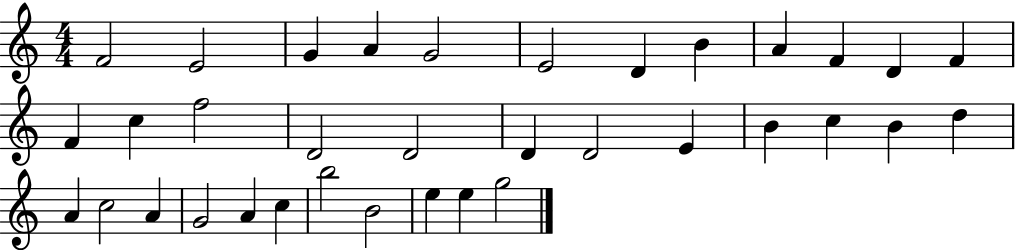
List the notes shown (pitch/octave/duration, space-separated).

F4/h E4/h G4/q A4/q G4/h E4/h D4/q B4/q A4/q F4/q D4/q F4/q F4/q C5/q F5/h D4/h D4/h D4/q D4/h E4/q B4/q C5/q B4/q D5/q A4/q C5/h A4/q G4/h A4/q C5/q B5/h B4/h E5/q E5/q G5/h